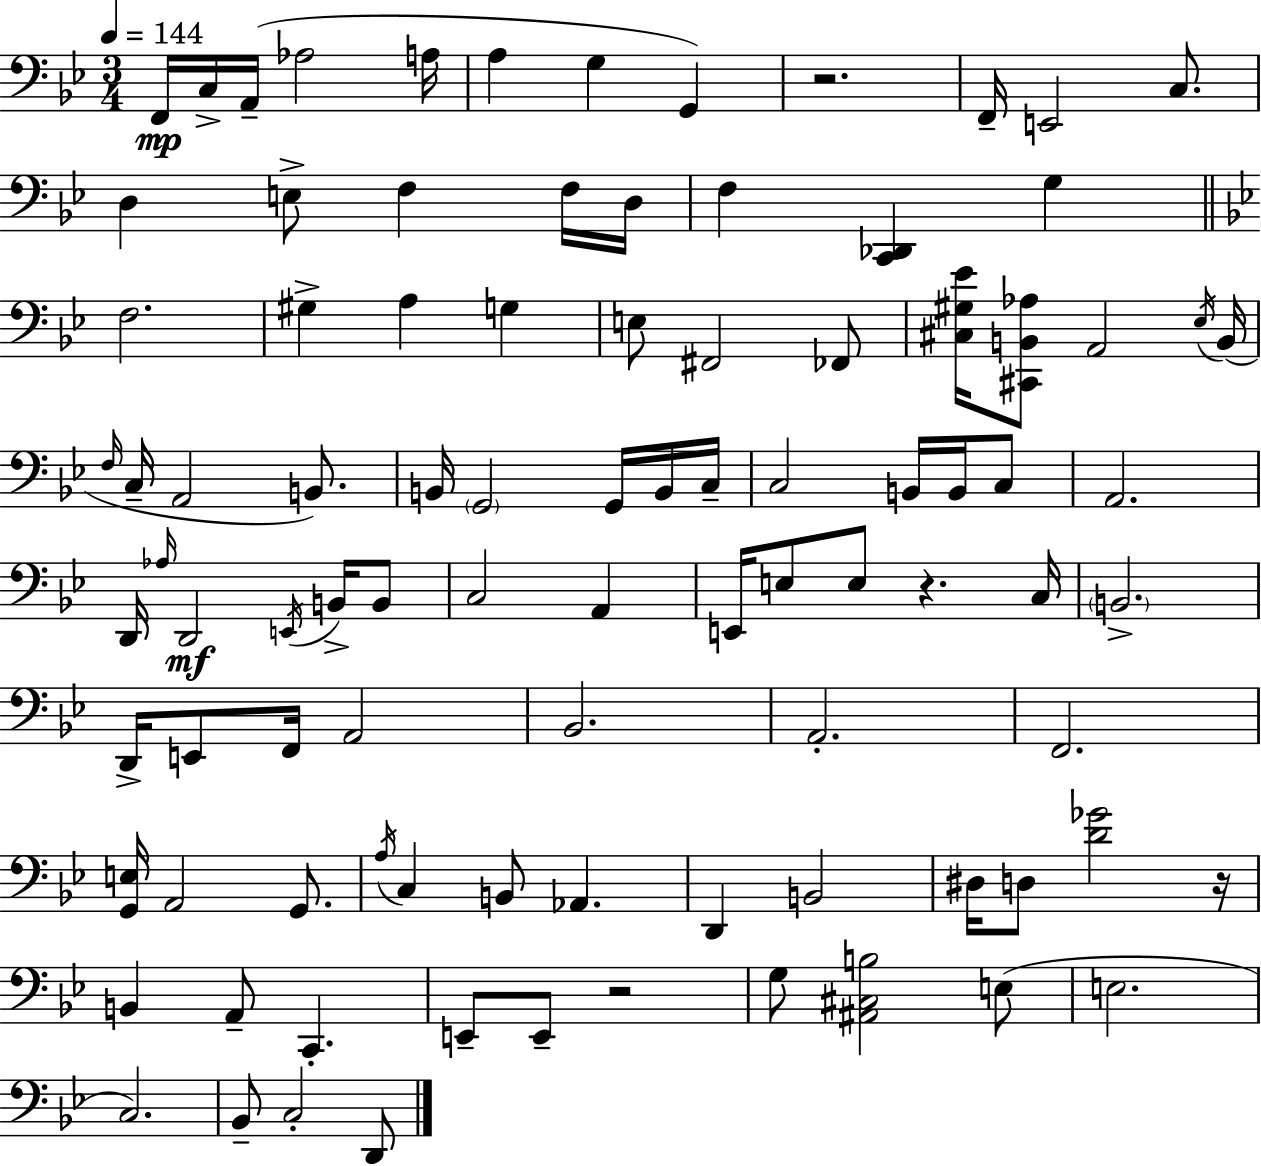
{
  \clef bass
  \numericTimeSignature
  \time 3/4
  \key bes \major
  \tempo 4 = 144
  f,16\mp c16-> a,16--( aes2 a16 | a4 g4 g,4) | r2. | f,16-- e,2 c8. | \break d4 e8-> f4 f16 d16 | f4 <c, des,>4 g4 | \bar "||" \break \key bes \major f2. | gis4-> a4 g4 | e8 fis,2 fes,8 | <cis gis ees'>16 <cis, b, aes>8 a,2 \acciaccatura { ees16 }( b,16 | \break \grace { f16 } c16-- a,2 b,8.) | b,16 \parenthesize g,2 g,16 b,16 c16-- | c2 b,16 b,16 c8 | a,2. | \break d,16 \grace { aes16 }\mf d,2 \acciaccatura { e,16 } b,16-> b,8 | c2 a,4 | e,16 e8 e8 r4. c16 | \parenthesize b,2.-> | \break d,16-> e,8 f,16 a,2 | bes,2. | a,2.-. | f,2. | \break <g, e>16 a,2 g,8. | \acciaccatura { a16 } c4 b,8 aes,4. | d,4 b,2 | dis16 d8 <d' ges'>2 r16 | \break b,4 a,8-- c,4.-. | e,8-- e,8-- r2 | g8 <ais, cis b>2 e8( | e2. | \break c2.) | bes,8-- c2-. d,8 | \bar "|."
}